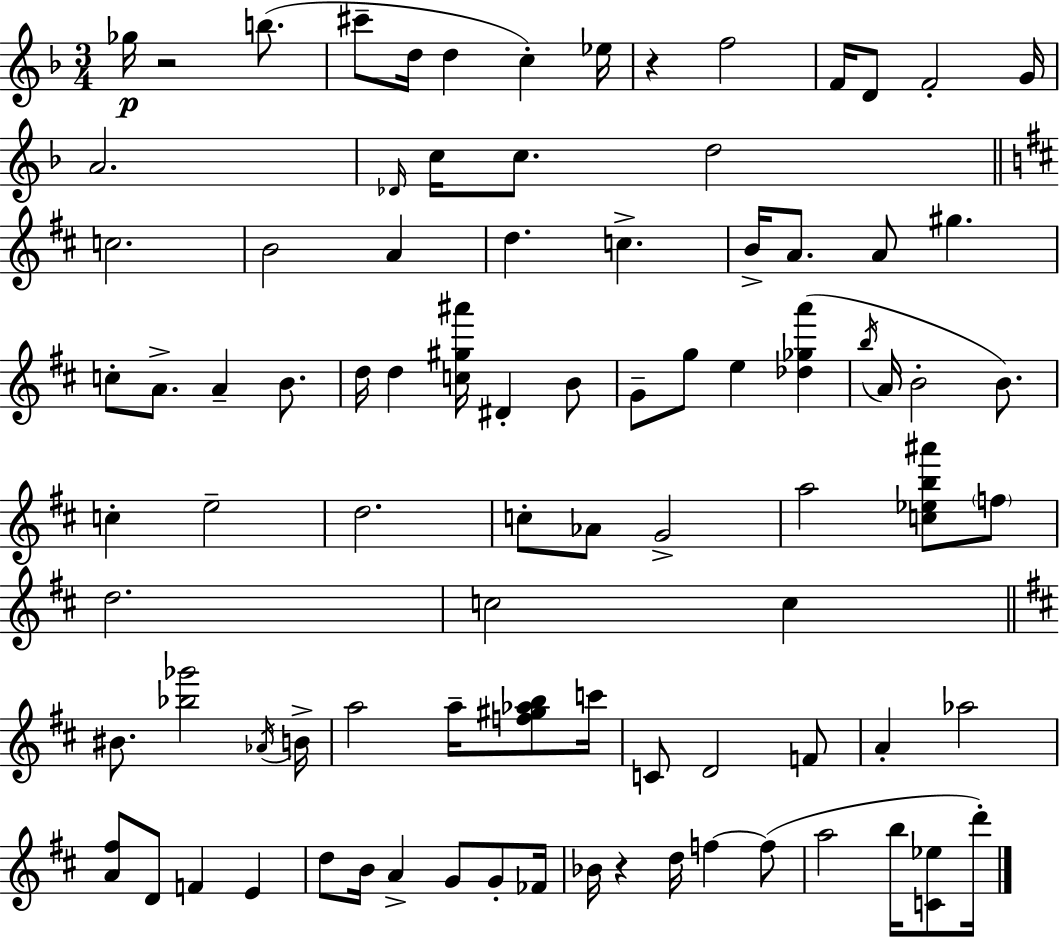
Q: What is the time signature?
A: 3/4